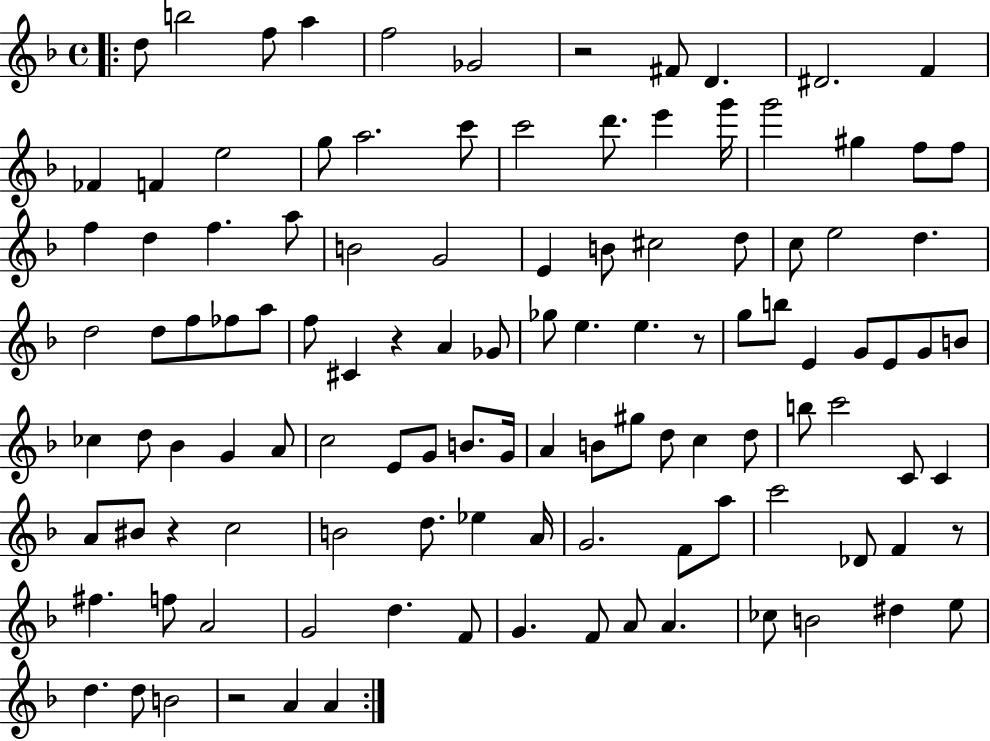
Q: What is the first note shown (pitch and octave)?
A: D5